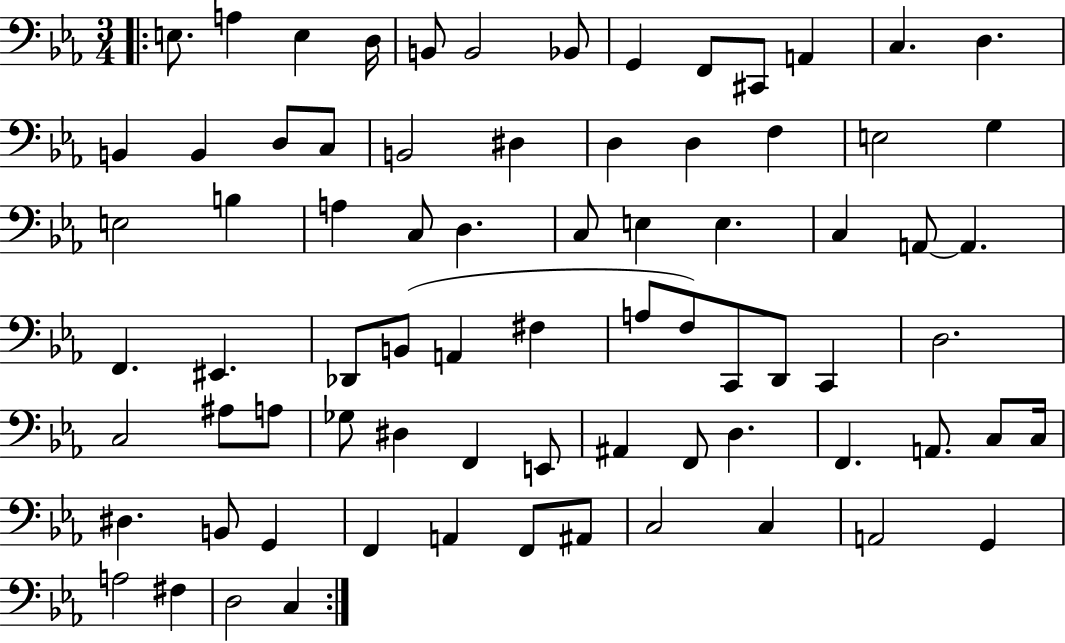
E3/e. A3/q E3/q D3/s B2/e B2/h Bb2/e G2/q F2/e C#2/e A2/q C3/q. D3/q. B2/q B2/q D3/e C3/e B2/h D#3/q D3/q D3/q F3/q E3/h G3/q E3/h B3/q A3/q C3/e D3/q. C3/e E3/q E3/q. C3/q A2/e A2/q. F2/q. E#2/q. Db2/e B2/e A2/q F#3/q A3/e F3/e C2/e D2/e C2/q D3/h. C3/h A#3/e A3/e Gb3/e D#3/q F2/q E2/e A#2/q F2/e D3/q. F2/q. A2/e. C3/e C3/s D#3/q. B2/e G2/q F2/q A2/q F2/e A#2/e C3/h C3/q A2/h G2/q A3/h F#3/q D3/h C3/q